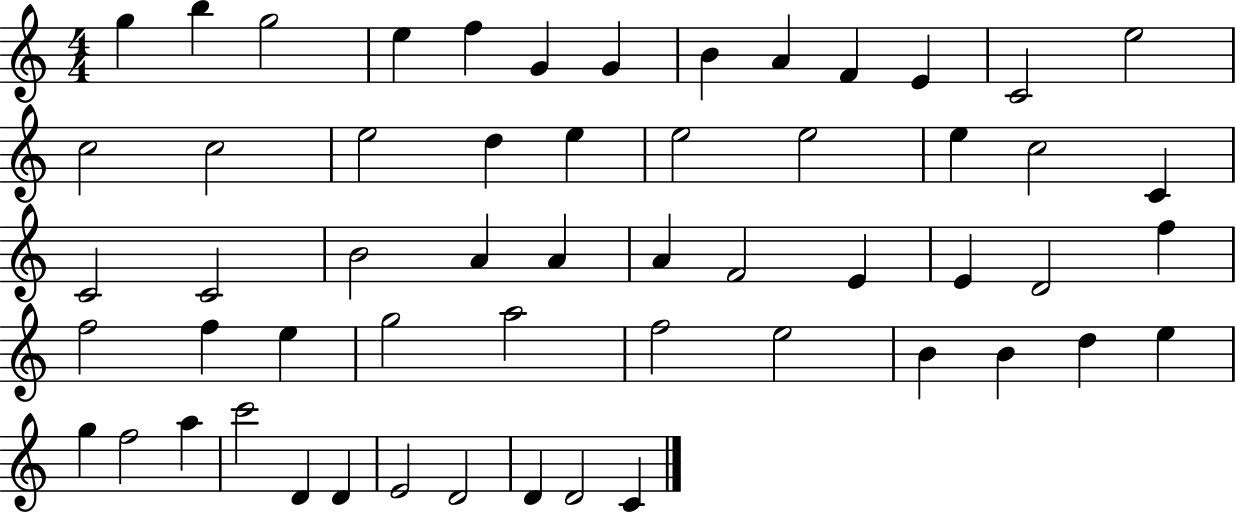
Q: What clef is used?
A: treble